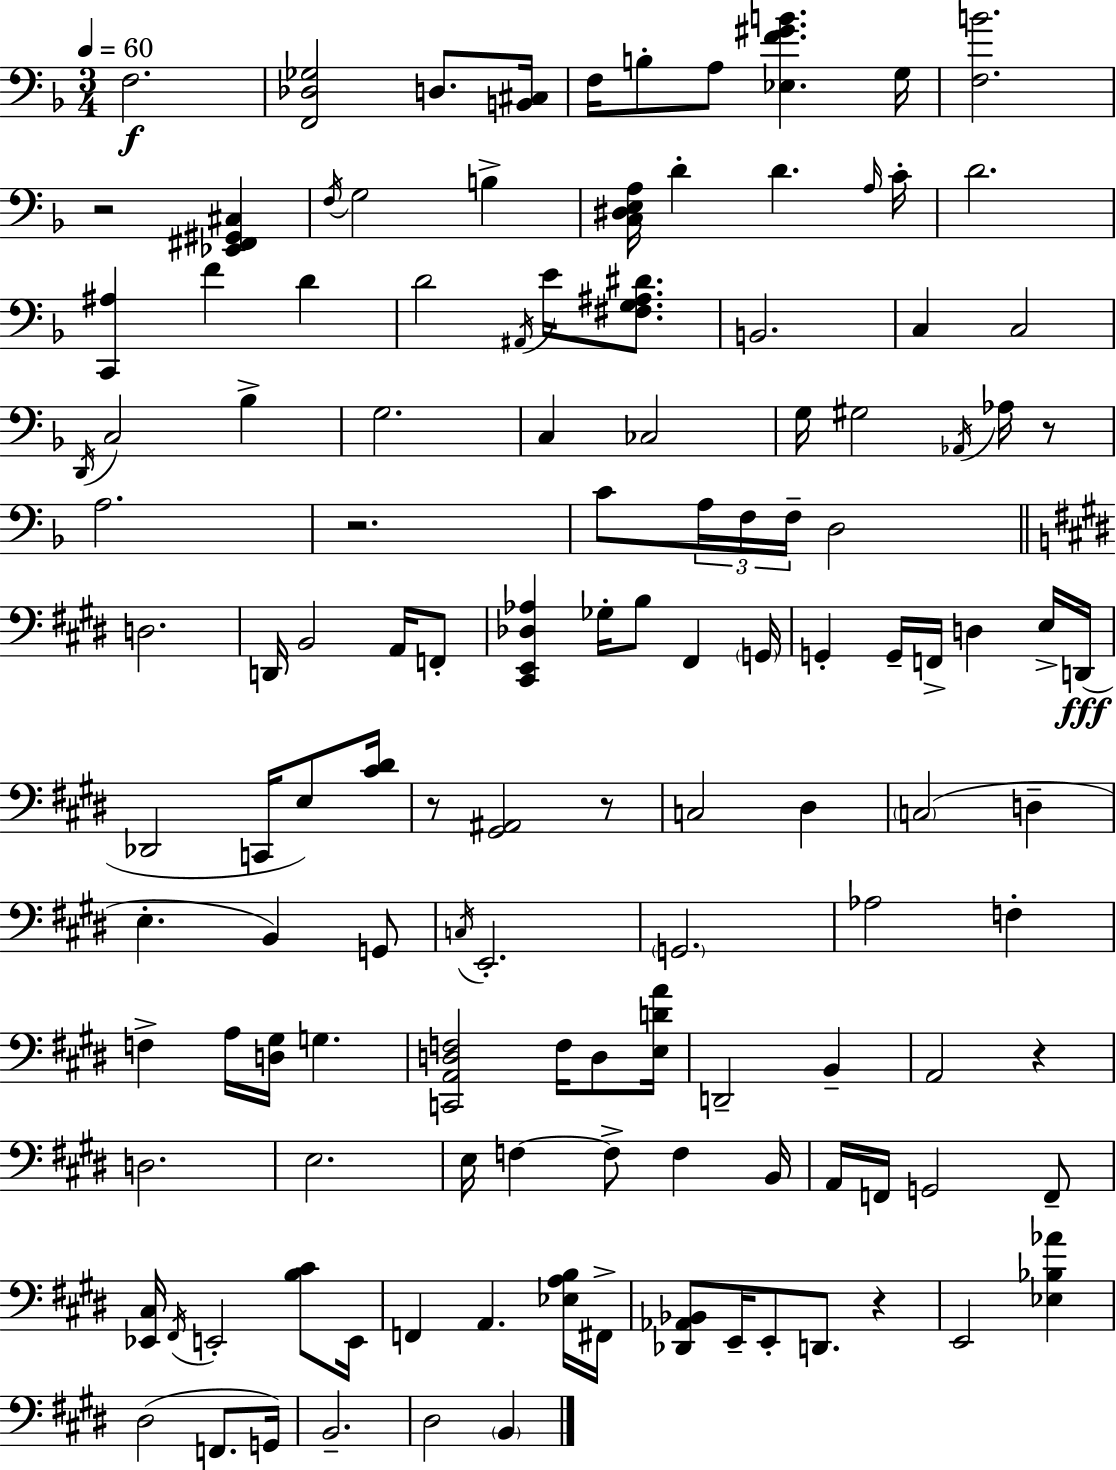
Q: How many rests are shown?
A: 7